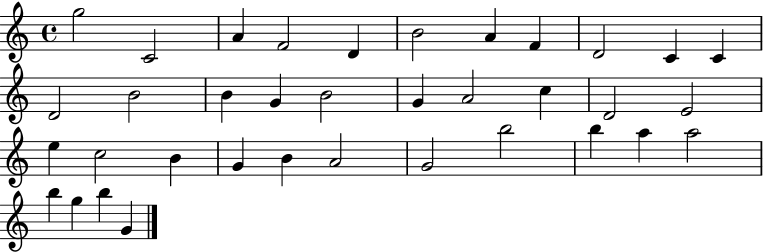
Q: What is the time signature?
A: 4/4